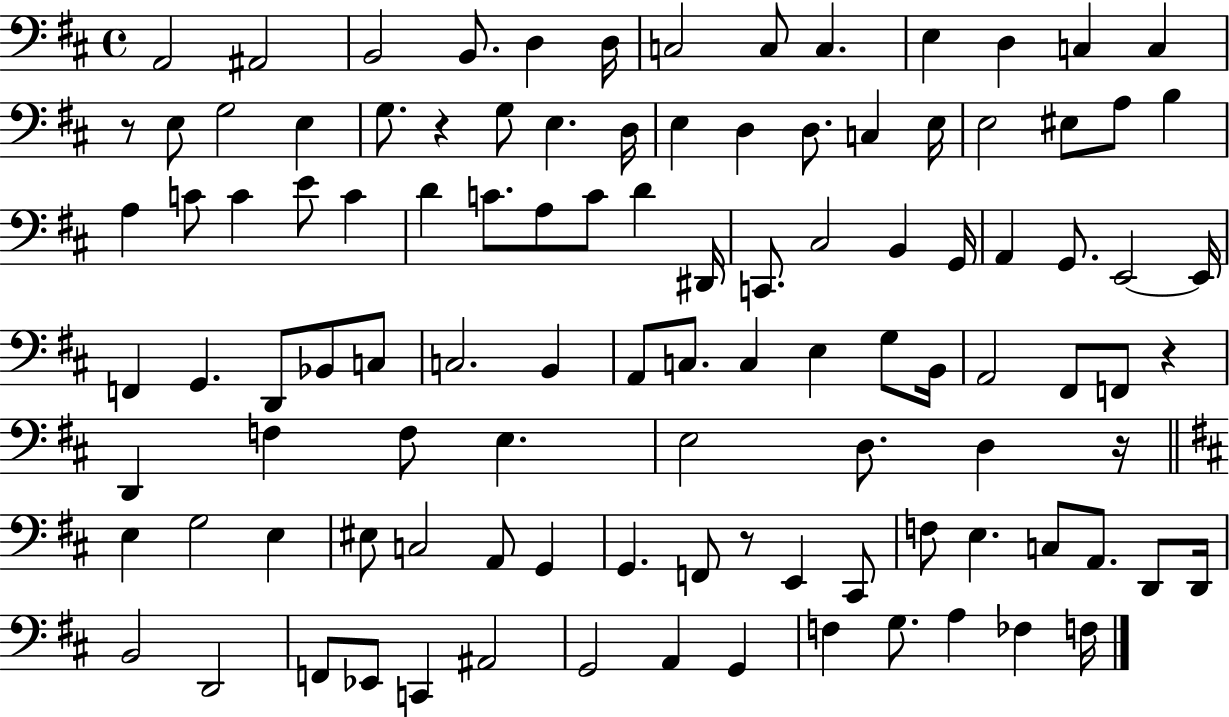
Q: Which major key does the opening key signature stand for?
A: D major